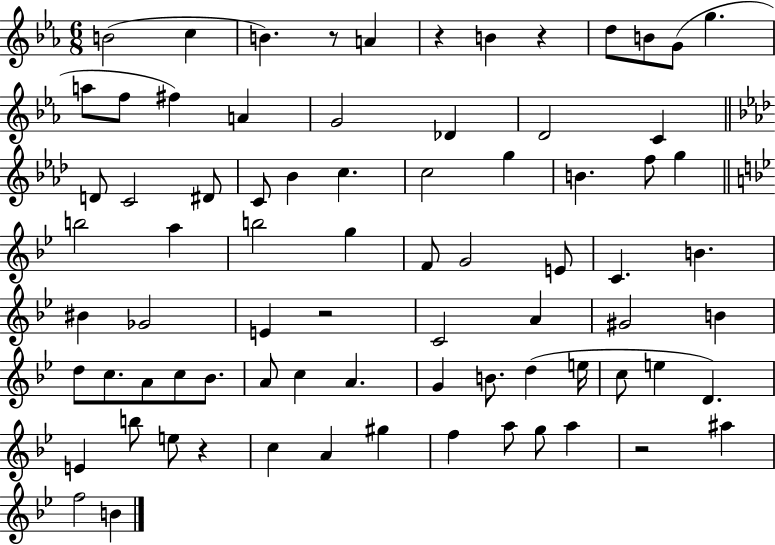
B4/h C5/q B4/q. R/e A4/q R/q B4/q R/q D5/e B4/e G4/e G5/q. A5/e F5/e F#5/q A4/q G4/h Db4/q D4/h C4/q D4/e C4/h D#4/e C4/e Bb4/q C5/q. C5/h G5/q B4/q. F5/e G5/q B5/h A5/q B5/h G5/q F4/e G4/h E4/e C4/q. B4/q. B#4/q Gb4/h E4/q R/h C4/h A4/q G#4/h B4/q D5/e C5/e. A4/e C5/e Bb4/e. A4/e C5/q A4/q. G4/q B4/e. D5/q E5/s C5/e E5/q D4/q. E4/q B5/e E5/e R/q C5/q A4/q G#5/q F5/q A5/e G5/e A5/q R/h A#5/q F5/h B4/q